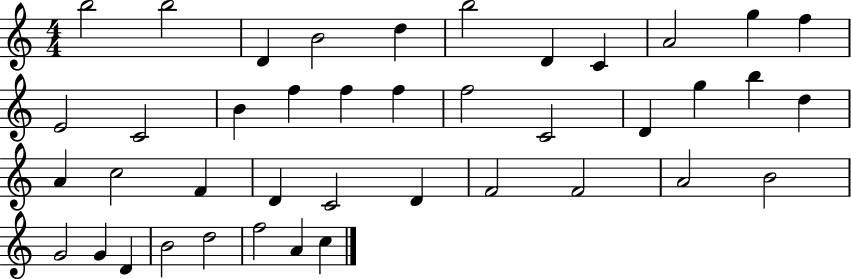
B5/h B5/h D4/q B4/h D5/q B5/h D4/q C4/q A4/h G5/q F5/q E4/h C4/h B4/q F5/q F5/q F5/q F5/h C4/h D4/q G5/q B5/q D5/q A4/q C5/h F4/q D4/q C4/h D4/q F4/h F4/h A4/h B4/h G4/h G4/q D4/q B4/h D5/h F5/h A4/q C5/q